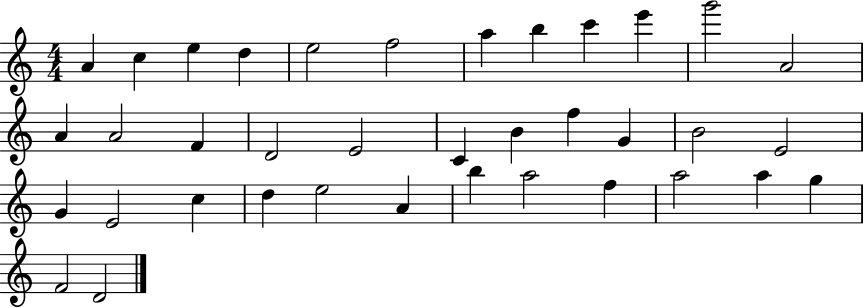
{
  \clef treble
  \numericTimeSignature
  \time 4/4
  \key c \major
  a'4 c''4 e''4 d''4 | e''2 f''2 | a''4 b''4 c'''4 e'''4 | g'''2 a'2 | \break a'4 a'2 f'4 | d'2 e'2 | c'4 b'4 f''4 g'4 | b'2 e'2 | \break g'4 e'2 c''4 | d''4 e''2 a'4 | b''4 a''2 f''4 | a''2 a''4 g''4 | \break f'2 d'2 | \bar "|."
}